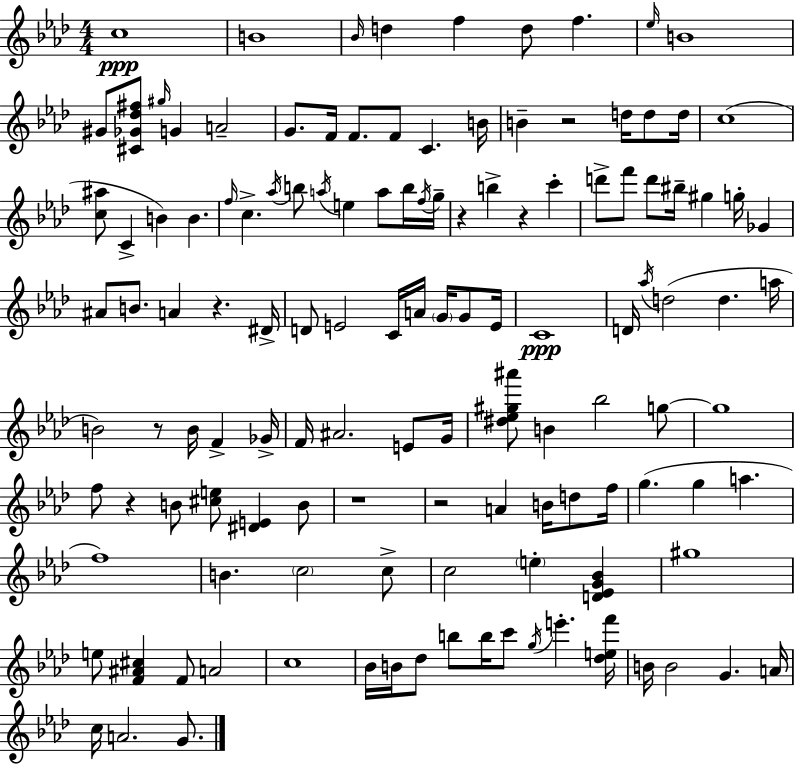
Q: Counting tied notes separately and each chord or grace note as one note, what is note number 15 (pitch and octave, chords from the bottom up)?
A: G4